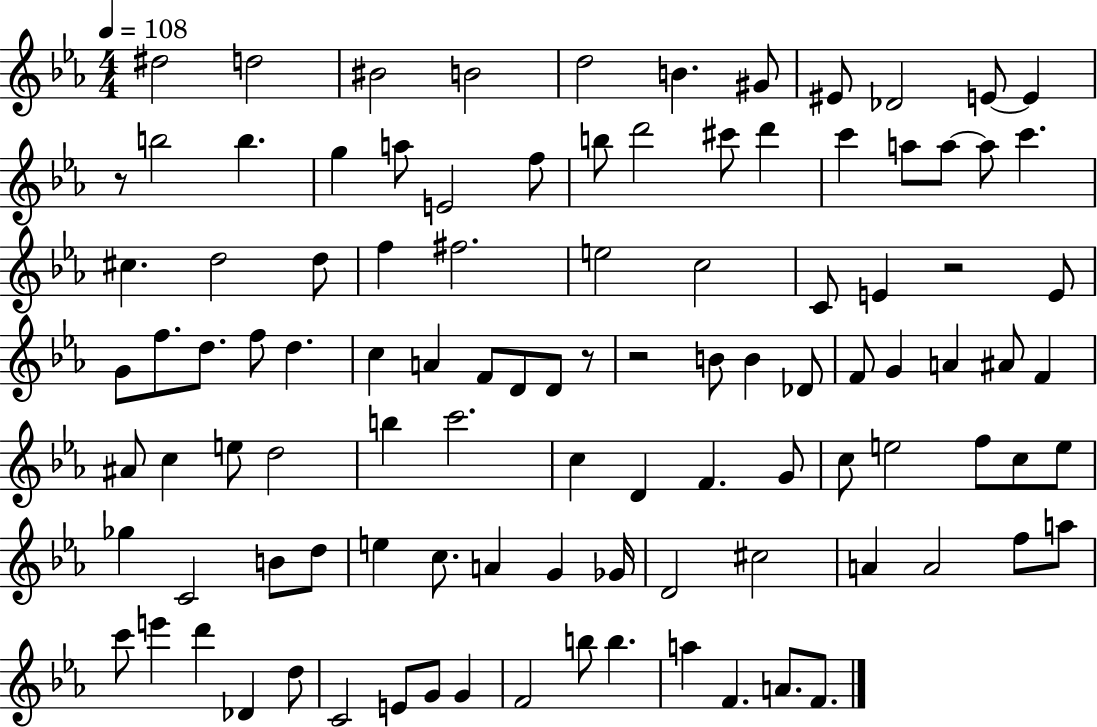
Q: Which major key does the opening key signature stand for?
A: Eb major